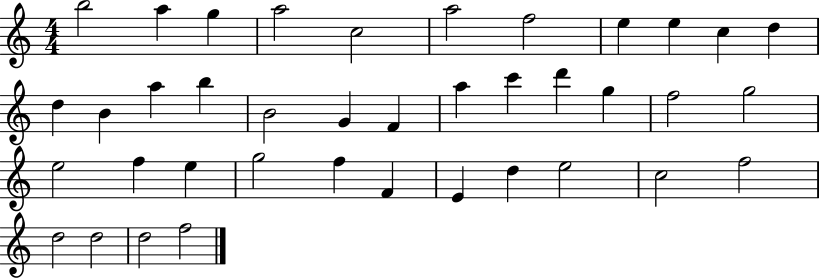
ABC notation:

X:1
T:
M:4/4
L:1/8
K:C
b4 a2 g2 | a4 c4 | a4 f4 | e2 e2 c2 d2 |
d2 B2 a2 b2 | B4 G2 F2 | a2 c'2 d'2 g2 | f4 g4 |
e4 f2 e2 | g4 f2 F2 | E2 d2 e4 | c4 f4 |
d4 d4 | d4 f4 |]